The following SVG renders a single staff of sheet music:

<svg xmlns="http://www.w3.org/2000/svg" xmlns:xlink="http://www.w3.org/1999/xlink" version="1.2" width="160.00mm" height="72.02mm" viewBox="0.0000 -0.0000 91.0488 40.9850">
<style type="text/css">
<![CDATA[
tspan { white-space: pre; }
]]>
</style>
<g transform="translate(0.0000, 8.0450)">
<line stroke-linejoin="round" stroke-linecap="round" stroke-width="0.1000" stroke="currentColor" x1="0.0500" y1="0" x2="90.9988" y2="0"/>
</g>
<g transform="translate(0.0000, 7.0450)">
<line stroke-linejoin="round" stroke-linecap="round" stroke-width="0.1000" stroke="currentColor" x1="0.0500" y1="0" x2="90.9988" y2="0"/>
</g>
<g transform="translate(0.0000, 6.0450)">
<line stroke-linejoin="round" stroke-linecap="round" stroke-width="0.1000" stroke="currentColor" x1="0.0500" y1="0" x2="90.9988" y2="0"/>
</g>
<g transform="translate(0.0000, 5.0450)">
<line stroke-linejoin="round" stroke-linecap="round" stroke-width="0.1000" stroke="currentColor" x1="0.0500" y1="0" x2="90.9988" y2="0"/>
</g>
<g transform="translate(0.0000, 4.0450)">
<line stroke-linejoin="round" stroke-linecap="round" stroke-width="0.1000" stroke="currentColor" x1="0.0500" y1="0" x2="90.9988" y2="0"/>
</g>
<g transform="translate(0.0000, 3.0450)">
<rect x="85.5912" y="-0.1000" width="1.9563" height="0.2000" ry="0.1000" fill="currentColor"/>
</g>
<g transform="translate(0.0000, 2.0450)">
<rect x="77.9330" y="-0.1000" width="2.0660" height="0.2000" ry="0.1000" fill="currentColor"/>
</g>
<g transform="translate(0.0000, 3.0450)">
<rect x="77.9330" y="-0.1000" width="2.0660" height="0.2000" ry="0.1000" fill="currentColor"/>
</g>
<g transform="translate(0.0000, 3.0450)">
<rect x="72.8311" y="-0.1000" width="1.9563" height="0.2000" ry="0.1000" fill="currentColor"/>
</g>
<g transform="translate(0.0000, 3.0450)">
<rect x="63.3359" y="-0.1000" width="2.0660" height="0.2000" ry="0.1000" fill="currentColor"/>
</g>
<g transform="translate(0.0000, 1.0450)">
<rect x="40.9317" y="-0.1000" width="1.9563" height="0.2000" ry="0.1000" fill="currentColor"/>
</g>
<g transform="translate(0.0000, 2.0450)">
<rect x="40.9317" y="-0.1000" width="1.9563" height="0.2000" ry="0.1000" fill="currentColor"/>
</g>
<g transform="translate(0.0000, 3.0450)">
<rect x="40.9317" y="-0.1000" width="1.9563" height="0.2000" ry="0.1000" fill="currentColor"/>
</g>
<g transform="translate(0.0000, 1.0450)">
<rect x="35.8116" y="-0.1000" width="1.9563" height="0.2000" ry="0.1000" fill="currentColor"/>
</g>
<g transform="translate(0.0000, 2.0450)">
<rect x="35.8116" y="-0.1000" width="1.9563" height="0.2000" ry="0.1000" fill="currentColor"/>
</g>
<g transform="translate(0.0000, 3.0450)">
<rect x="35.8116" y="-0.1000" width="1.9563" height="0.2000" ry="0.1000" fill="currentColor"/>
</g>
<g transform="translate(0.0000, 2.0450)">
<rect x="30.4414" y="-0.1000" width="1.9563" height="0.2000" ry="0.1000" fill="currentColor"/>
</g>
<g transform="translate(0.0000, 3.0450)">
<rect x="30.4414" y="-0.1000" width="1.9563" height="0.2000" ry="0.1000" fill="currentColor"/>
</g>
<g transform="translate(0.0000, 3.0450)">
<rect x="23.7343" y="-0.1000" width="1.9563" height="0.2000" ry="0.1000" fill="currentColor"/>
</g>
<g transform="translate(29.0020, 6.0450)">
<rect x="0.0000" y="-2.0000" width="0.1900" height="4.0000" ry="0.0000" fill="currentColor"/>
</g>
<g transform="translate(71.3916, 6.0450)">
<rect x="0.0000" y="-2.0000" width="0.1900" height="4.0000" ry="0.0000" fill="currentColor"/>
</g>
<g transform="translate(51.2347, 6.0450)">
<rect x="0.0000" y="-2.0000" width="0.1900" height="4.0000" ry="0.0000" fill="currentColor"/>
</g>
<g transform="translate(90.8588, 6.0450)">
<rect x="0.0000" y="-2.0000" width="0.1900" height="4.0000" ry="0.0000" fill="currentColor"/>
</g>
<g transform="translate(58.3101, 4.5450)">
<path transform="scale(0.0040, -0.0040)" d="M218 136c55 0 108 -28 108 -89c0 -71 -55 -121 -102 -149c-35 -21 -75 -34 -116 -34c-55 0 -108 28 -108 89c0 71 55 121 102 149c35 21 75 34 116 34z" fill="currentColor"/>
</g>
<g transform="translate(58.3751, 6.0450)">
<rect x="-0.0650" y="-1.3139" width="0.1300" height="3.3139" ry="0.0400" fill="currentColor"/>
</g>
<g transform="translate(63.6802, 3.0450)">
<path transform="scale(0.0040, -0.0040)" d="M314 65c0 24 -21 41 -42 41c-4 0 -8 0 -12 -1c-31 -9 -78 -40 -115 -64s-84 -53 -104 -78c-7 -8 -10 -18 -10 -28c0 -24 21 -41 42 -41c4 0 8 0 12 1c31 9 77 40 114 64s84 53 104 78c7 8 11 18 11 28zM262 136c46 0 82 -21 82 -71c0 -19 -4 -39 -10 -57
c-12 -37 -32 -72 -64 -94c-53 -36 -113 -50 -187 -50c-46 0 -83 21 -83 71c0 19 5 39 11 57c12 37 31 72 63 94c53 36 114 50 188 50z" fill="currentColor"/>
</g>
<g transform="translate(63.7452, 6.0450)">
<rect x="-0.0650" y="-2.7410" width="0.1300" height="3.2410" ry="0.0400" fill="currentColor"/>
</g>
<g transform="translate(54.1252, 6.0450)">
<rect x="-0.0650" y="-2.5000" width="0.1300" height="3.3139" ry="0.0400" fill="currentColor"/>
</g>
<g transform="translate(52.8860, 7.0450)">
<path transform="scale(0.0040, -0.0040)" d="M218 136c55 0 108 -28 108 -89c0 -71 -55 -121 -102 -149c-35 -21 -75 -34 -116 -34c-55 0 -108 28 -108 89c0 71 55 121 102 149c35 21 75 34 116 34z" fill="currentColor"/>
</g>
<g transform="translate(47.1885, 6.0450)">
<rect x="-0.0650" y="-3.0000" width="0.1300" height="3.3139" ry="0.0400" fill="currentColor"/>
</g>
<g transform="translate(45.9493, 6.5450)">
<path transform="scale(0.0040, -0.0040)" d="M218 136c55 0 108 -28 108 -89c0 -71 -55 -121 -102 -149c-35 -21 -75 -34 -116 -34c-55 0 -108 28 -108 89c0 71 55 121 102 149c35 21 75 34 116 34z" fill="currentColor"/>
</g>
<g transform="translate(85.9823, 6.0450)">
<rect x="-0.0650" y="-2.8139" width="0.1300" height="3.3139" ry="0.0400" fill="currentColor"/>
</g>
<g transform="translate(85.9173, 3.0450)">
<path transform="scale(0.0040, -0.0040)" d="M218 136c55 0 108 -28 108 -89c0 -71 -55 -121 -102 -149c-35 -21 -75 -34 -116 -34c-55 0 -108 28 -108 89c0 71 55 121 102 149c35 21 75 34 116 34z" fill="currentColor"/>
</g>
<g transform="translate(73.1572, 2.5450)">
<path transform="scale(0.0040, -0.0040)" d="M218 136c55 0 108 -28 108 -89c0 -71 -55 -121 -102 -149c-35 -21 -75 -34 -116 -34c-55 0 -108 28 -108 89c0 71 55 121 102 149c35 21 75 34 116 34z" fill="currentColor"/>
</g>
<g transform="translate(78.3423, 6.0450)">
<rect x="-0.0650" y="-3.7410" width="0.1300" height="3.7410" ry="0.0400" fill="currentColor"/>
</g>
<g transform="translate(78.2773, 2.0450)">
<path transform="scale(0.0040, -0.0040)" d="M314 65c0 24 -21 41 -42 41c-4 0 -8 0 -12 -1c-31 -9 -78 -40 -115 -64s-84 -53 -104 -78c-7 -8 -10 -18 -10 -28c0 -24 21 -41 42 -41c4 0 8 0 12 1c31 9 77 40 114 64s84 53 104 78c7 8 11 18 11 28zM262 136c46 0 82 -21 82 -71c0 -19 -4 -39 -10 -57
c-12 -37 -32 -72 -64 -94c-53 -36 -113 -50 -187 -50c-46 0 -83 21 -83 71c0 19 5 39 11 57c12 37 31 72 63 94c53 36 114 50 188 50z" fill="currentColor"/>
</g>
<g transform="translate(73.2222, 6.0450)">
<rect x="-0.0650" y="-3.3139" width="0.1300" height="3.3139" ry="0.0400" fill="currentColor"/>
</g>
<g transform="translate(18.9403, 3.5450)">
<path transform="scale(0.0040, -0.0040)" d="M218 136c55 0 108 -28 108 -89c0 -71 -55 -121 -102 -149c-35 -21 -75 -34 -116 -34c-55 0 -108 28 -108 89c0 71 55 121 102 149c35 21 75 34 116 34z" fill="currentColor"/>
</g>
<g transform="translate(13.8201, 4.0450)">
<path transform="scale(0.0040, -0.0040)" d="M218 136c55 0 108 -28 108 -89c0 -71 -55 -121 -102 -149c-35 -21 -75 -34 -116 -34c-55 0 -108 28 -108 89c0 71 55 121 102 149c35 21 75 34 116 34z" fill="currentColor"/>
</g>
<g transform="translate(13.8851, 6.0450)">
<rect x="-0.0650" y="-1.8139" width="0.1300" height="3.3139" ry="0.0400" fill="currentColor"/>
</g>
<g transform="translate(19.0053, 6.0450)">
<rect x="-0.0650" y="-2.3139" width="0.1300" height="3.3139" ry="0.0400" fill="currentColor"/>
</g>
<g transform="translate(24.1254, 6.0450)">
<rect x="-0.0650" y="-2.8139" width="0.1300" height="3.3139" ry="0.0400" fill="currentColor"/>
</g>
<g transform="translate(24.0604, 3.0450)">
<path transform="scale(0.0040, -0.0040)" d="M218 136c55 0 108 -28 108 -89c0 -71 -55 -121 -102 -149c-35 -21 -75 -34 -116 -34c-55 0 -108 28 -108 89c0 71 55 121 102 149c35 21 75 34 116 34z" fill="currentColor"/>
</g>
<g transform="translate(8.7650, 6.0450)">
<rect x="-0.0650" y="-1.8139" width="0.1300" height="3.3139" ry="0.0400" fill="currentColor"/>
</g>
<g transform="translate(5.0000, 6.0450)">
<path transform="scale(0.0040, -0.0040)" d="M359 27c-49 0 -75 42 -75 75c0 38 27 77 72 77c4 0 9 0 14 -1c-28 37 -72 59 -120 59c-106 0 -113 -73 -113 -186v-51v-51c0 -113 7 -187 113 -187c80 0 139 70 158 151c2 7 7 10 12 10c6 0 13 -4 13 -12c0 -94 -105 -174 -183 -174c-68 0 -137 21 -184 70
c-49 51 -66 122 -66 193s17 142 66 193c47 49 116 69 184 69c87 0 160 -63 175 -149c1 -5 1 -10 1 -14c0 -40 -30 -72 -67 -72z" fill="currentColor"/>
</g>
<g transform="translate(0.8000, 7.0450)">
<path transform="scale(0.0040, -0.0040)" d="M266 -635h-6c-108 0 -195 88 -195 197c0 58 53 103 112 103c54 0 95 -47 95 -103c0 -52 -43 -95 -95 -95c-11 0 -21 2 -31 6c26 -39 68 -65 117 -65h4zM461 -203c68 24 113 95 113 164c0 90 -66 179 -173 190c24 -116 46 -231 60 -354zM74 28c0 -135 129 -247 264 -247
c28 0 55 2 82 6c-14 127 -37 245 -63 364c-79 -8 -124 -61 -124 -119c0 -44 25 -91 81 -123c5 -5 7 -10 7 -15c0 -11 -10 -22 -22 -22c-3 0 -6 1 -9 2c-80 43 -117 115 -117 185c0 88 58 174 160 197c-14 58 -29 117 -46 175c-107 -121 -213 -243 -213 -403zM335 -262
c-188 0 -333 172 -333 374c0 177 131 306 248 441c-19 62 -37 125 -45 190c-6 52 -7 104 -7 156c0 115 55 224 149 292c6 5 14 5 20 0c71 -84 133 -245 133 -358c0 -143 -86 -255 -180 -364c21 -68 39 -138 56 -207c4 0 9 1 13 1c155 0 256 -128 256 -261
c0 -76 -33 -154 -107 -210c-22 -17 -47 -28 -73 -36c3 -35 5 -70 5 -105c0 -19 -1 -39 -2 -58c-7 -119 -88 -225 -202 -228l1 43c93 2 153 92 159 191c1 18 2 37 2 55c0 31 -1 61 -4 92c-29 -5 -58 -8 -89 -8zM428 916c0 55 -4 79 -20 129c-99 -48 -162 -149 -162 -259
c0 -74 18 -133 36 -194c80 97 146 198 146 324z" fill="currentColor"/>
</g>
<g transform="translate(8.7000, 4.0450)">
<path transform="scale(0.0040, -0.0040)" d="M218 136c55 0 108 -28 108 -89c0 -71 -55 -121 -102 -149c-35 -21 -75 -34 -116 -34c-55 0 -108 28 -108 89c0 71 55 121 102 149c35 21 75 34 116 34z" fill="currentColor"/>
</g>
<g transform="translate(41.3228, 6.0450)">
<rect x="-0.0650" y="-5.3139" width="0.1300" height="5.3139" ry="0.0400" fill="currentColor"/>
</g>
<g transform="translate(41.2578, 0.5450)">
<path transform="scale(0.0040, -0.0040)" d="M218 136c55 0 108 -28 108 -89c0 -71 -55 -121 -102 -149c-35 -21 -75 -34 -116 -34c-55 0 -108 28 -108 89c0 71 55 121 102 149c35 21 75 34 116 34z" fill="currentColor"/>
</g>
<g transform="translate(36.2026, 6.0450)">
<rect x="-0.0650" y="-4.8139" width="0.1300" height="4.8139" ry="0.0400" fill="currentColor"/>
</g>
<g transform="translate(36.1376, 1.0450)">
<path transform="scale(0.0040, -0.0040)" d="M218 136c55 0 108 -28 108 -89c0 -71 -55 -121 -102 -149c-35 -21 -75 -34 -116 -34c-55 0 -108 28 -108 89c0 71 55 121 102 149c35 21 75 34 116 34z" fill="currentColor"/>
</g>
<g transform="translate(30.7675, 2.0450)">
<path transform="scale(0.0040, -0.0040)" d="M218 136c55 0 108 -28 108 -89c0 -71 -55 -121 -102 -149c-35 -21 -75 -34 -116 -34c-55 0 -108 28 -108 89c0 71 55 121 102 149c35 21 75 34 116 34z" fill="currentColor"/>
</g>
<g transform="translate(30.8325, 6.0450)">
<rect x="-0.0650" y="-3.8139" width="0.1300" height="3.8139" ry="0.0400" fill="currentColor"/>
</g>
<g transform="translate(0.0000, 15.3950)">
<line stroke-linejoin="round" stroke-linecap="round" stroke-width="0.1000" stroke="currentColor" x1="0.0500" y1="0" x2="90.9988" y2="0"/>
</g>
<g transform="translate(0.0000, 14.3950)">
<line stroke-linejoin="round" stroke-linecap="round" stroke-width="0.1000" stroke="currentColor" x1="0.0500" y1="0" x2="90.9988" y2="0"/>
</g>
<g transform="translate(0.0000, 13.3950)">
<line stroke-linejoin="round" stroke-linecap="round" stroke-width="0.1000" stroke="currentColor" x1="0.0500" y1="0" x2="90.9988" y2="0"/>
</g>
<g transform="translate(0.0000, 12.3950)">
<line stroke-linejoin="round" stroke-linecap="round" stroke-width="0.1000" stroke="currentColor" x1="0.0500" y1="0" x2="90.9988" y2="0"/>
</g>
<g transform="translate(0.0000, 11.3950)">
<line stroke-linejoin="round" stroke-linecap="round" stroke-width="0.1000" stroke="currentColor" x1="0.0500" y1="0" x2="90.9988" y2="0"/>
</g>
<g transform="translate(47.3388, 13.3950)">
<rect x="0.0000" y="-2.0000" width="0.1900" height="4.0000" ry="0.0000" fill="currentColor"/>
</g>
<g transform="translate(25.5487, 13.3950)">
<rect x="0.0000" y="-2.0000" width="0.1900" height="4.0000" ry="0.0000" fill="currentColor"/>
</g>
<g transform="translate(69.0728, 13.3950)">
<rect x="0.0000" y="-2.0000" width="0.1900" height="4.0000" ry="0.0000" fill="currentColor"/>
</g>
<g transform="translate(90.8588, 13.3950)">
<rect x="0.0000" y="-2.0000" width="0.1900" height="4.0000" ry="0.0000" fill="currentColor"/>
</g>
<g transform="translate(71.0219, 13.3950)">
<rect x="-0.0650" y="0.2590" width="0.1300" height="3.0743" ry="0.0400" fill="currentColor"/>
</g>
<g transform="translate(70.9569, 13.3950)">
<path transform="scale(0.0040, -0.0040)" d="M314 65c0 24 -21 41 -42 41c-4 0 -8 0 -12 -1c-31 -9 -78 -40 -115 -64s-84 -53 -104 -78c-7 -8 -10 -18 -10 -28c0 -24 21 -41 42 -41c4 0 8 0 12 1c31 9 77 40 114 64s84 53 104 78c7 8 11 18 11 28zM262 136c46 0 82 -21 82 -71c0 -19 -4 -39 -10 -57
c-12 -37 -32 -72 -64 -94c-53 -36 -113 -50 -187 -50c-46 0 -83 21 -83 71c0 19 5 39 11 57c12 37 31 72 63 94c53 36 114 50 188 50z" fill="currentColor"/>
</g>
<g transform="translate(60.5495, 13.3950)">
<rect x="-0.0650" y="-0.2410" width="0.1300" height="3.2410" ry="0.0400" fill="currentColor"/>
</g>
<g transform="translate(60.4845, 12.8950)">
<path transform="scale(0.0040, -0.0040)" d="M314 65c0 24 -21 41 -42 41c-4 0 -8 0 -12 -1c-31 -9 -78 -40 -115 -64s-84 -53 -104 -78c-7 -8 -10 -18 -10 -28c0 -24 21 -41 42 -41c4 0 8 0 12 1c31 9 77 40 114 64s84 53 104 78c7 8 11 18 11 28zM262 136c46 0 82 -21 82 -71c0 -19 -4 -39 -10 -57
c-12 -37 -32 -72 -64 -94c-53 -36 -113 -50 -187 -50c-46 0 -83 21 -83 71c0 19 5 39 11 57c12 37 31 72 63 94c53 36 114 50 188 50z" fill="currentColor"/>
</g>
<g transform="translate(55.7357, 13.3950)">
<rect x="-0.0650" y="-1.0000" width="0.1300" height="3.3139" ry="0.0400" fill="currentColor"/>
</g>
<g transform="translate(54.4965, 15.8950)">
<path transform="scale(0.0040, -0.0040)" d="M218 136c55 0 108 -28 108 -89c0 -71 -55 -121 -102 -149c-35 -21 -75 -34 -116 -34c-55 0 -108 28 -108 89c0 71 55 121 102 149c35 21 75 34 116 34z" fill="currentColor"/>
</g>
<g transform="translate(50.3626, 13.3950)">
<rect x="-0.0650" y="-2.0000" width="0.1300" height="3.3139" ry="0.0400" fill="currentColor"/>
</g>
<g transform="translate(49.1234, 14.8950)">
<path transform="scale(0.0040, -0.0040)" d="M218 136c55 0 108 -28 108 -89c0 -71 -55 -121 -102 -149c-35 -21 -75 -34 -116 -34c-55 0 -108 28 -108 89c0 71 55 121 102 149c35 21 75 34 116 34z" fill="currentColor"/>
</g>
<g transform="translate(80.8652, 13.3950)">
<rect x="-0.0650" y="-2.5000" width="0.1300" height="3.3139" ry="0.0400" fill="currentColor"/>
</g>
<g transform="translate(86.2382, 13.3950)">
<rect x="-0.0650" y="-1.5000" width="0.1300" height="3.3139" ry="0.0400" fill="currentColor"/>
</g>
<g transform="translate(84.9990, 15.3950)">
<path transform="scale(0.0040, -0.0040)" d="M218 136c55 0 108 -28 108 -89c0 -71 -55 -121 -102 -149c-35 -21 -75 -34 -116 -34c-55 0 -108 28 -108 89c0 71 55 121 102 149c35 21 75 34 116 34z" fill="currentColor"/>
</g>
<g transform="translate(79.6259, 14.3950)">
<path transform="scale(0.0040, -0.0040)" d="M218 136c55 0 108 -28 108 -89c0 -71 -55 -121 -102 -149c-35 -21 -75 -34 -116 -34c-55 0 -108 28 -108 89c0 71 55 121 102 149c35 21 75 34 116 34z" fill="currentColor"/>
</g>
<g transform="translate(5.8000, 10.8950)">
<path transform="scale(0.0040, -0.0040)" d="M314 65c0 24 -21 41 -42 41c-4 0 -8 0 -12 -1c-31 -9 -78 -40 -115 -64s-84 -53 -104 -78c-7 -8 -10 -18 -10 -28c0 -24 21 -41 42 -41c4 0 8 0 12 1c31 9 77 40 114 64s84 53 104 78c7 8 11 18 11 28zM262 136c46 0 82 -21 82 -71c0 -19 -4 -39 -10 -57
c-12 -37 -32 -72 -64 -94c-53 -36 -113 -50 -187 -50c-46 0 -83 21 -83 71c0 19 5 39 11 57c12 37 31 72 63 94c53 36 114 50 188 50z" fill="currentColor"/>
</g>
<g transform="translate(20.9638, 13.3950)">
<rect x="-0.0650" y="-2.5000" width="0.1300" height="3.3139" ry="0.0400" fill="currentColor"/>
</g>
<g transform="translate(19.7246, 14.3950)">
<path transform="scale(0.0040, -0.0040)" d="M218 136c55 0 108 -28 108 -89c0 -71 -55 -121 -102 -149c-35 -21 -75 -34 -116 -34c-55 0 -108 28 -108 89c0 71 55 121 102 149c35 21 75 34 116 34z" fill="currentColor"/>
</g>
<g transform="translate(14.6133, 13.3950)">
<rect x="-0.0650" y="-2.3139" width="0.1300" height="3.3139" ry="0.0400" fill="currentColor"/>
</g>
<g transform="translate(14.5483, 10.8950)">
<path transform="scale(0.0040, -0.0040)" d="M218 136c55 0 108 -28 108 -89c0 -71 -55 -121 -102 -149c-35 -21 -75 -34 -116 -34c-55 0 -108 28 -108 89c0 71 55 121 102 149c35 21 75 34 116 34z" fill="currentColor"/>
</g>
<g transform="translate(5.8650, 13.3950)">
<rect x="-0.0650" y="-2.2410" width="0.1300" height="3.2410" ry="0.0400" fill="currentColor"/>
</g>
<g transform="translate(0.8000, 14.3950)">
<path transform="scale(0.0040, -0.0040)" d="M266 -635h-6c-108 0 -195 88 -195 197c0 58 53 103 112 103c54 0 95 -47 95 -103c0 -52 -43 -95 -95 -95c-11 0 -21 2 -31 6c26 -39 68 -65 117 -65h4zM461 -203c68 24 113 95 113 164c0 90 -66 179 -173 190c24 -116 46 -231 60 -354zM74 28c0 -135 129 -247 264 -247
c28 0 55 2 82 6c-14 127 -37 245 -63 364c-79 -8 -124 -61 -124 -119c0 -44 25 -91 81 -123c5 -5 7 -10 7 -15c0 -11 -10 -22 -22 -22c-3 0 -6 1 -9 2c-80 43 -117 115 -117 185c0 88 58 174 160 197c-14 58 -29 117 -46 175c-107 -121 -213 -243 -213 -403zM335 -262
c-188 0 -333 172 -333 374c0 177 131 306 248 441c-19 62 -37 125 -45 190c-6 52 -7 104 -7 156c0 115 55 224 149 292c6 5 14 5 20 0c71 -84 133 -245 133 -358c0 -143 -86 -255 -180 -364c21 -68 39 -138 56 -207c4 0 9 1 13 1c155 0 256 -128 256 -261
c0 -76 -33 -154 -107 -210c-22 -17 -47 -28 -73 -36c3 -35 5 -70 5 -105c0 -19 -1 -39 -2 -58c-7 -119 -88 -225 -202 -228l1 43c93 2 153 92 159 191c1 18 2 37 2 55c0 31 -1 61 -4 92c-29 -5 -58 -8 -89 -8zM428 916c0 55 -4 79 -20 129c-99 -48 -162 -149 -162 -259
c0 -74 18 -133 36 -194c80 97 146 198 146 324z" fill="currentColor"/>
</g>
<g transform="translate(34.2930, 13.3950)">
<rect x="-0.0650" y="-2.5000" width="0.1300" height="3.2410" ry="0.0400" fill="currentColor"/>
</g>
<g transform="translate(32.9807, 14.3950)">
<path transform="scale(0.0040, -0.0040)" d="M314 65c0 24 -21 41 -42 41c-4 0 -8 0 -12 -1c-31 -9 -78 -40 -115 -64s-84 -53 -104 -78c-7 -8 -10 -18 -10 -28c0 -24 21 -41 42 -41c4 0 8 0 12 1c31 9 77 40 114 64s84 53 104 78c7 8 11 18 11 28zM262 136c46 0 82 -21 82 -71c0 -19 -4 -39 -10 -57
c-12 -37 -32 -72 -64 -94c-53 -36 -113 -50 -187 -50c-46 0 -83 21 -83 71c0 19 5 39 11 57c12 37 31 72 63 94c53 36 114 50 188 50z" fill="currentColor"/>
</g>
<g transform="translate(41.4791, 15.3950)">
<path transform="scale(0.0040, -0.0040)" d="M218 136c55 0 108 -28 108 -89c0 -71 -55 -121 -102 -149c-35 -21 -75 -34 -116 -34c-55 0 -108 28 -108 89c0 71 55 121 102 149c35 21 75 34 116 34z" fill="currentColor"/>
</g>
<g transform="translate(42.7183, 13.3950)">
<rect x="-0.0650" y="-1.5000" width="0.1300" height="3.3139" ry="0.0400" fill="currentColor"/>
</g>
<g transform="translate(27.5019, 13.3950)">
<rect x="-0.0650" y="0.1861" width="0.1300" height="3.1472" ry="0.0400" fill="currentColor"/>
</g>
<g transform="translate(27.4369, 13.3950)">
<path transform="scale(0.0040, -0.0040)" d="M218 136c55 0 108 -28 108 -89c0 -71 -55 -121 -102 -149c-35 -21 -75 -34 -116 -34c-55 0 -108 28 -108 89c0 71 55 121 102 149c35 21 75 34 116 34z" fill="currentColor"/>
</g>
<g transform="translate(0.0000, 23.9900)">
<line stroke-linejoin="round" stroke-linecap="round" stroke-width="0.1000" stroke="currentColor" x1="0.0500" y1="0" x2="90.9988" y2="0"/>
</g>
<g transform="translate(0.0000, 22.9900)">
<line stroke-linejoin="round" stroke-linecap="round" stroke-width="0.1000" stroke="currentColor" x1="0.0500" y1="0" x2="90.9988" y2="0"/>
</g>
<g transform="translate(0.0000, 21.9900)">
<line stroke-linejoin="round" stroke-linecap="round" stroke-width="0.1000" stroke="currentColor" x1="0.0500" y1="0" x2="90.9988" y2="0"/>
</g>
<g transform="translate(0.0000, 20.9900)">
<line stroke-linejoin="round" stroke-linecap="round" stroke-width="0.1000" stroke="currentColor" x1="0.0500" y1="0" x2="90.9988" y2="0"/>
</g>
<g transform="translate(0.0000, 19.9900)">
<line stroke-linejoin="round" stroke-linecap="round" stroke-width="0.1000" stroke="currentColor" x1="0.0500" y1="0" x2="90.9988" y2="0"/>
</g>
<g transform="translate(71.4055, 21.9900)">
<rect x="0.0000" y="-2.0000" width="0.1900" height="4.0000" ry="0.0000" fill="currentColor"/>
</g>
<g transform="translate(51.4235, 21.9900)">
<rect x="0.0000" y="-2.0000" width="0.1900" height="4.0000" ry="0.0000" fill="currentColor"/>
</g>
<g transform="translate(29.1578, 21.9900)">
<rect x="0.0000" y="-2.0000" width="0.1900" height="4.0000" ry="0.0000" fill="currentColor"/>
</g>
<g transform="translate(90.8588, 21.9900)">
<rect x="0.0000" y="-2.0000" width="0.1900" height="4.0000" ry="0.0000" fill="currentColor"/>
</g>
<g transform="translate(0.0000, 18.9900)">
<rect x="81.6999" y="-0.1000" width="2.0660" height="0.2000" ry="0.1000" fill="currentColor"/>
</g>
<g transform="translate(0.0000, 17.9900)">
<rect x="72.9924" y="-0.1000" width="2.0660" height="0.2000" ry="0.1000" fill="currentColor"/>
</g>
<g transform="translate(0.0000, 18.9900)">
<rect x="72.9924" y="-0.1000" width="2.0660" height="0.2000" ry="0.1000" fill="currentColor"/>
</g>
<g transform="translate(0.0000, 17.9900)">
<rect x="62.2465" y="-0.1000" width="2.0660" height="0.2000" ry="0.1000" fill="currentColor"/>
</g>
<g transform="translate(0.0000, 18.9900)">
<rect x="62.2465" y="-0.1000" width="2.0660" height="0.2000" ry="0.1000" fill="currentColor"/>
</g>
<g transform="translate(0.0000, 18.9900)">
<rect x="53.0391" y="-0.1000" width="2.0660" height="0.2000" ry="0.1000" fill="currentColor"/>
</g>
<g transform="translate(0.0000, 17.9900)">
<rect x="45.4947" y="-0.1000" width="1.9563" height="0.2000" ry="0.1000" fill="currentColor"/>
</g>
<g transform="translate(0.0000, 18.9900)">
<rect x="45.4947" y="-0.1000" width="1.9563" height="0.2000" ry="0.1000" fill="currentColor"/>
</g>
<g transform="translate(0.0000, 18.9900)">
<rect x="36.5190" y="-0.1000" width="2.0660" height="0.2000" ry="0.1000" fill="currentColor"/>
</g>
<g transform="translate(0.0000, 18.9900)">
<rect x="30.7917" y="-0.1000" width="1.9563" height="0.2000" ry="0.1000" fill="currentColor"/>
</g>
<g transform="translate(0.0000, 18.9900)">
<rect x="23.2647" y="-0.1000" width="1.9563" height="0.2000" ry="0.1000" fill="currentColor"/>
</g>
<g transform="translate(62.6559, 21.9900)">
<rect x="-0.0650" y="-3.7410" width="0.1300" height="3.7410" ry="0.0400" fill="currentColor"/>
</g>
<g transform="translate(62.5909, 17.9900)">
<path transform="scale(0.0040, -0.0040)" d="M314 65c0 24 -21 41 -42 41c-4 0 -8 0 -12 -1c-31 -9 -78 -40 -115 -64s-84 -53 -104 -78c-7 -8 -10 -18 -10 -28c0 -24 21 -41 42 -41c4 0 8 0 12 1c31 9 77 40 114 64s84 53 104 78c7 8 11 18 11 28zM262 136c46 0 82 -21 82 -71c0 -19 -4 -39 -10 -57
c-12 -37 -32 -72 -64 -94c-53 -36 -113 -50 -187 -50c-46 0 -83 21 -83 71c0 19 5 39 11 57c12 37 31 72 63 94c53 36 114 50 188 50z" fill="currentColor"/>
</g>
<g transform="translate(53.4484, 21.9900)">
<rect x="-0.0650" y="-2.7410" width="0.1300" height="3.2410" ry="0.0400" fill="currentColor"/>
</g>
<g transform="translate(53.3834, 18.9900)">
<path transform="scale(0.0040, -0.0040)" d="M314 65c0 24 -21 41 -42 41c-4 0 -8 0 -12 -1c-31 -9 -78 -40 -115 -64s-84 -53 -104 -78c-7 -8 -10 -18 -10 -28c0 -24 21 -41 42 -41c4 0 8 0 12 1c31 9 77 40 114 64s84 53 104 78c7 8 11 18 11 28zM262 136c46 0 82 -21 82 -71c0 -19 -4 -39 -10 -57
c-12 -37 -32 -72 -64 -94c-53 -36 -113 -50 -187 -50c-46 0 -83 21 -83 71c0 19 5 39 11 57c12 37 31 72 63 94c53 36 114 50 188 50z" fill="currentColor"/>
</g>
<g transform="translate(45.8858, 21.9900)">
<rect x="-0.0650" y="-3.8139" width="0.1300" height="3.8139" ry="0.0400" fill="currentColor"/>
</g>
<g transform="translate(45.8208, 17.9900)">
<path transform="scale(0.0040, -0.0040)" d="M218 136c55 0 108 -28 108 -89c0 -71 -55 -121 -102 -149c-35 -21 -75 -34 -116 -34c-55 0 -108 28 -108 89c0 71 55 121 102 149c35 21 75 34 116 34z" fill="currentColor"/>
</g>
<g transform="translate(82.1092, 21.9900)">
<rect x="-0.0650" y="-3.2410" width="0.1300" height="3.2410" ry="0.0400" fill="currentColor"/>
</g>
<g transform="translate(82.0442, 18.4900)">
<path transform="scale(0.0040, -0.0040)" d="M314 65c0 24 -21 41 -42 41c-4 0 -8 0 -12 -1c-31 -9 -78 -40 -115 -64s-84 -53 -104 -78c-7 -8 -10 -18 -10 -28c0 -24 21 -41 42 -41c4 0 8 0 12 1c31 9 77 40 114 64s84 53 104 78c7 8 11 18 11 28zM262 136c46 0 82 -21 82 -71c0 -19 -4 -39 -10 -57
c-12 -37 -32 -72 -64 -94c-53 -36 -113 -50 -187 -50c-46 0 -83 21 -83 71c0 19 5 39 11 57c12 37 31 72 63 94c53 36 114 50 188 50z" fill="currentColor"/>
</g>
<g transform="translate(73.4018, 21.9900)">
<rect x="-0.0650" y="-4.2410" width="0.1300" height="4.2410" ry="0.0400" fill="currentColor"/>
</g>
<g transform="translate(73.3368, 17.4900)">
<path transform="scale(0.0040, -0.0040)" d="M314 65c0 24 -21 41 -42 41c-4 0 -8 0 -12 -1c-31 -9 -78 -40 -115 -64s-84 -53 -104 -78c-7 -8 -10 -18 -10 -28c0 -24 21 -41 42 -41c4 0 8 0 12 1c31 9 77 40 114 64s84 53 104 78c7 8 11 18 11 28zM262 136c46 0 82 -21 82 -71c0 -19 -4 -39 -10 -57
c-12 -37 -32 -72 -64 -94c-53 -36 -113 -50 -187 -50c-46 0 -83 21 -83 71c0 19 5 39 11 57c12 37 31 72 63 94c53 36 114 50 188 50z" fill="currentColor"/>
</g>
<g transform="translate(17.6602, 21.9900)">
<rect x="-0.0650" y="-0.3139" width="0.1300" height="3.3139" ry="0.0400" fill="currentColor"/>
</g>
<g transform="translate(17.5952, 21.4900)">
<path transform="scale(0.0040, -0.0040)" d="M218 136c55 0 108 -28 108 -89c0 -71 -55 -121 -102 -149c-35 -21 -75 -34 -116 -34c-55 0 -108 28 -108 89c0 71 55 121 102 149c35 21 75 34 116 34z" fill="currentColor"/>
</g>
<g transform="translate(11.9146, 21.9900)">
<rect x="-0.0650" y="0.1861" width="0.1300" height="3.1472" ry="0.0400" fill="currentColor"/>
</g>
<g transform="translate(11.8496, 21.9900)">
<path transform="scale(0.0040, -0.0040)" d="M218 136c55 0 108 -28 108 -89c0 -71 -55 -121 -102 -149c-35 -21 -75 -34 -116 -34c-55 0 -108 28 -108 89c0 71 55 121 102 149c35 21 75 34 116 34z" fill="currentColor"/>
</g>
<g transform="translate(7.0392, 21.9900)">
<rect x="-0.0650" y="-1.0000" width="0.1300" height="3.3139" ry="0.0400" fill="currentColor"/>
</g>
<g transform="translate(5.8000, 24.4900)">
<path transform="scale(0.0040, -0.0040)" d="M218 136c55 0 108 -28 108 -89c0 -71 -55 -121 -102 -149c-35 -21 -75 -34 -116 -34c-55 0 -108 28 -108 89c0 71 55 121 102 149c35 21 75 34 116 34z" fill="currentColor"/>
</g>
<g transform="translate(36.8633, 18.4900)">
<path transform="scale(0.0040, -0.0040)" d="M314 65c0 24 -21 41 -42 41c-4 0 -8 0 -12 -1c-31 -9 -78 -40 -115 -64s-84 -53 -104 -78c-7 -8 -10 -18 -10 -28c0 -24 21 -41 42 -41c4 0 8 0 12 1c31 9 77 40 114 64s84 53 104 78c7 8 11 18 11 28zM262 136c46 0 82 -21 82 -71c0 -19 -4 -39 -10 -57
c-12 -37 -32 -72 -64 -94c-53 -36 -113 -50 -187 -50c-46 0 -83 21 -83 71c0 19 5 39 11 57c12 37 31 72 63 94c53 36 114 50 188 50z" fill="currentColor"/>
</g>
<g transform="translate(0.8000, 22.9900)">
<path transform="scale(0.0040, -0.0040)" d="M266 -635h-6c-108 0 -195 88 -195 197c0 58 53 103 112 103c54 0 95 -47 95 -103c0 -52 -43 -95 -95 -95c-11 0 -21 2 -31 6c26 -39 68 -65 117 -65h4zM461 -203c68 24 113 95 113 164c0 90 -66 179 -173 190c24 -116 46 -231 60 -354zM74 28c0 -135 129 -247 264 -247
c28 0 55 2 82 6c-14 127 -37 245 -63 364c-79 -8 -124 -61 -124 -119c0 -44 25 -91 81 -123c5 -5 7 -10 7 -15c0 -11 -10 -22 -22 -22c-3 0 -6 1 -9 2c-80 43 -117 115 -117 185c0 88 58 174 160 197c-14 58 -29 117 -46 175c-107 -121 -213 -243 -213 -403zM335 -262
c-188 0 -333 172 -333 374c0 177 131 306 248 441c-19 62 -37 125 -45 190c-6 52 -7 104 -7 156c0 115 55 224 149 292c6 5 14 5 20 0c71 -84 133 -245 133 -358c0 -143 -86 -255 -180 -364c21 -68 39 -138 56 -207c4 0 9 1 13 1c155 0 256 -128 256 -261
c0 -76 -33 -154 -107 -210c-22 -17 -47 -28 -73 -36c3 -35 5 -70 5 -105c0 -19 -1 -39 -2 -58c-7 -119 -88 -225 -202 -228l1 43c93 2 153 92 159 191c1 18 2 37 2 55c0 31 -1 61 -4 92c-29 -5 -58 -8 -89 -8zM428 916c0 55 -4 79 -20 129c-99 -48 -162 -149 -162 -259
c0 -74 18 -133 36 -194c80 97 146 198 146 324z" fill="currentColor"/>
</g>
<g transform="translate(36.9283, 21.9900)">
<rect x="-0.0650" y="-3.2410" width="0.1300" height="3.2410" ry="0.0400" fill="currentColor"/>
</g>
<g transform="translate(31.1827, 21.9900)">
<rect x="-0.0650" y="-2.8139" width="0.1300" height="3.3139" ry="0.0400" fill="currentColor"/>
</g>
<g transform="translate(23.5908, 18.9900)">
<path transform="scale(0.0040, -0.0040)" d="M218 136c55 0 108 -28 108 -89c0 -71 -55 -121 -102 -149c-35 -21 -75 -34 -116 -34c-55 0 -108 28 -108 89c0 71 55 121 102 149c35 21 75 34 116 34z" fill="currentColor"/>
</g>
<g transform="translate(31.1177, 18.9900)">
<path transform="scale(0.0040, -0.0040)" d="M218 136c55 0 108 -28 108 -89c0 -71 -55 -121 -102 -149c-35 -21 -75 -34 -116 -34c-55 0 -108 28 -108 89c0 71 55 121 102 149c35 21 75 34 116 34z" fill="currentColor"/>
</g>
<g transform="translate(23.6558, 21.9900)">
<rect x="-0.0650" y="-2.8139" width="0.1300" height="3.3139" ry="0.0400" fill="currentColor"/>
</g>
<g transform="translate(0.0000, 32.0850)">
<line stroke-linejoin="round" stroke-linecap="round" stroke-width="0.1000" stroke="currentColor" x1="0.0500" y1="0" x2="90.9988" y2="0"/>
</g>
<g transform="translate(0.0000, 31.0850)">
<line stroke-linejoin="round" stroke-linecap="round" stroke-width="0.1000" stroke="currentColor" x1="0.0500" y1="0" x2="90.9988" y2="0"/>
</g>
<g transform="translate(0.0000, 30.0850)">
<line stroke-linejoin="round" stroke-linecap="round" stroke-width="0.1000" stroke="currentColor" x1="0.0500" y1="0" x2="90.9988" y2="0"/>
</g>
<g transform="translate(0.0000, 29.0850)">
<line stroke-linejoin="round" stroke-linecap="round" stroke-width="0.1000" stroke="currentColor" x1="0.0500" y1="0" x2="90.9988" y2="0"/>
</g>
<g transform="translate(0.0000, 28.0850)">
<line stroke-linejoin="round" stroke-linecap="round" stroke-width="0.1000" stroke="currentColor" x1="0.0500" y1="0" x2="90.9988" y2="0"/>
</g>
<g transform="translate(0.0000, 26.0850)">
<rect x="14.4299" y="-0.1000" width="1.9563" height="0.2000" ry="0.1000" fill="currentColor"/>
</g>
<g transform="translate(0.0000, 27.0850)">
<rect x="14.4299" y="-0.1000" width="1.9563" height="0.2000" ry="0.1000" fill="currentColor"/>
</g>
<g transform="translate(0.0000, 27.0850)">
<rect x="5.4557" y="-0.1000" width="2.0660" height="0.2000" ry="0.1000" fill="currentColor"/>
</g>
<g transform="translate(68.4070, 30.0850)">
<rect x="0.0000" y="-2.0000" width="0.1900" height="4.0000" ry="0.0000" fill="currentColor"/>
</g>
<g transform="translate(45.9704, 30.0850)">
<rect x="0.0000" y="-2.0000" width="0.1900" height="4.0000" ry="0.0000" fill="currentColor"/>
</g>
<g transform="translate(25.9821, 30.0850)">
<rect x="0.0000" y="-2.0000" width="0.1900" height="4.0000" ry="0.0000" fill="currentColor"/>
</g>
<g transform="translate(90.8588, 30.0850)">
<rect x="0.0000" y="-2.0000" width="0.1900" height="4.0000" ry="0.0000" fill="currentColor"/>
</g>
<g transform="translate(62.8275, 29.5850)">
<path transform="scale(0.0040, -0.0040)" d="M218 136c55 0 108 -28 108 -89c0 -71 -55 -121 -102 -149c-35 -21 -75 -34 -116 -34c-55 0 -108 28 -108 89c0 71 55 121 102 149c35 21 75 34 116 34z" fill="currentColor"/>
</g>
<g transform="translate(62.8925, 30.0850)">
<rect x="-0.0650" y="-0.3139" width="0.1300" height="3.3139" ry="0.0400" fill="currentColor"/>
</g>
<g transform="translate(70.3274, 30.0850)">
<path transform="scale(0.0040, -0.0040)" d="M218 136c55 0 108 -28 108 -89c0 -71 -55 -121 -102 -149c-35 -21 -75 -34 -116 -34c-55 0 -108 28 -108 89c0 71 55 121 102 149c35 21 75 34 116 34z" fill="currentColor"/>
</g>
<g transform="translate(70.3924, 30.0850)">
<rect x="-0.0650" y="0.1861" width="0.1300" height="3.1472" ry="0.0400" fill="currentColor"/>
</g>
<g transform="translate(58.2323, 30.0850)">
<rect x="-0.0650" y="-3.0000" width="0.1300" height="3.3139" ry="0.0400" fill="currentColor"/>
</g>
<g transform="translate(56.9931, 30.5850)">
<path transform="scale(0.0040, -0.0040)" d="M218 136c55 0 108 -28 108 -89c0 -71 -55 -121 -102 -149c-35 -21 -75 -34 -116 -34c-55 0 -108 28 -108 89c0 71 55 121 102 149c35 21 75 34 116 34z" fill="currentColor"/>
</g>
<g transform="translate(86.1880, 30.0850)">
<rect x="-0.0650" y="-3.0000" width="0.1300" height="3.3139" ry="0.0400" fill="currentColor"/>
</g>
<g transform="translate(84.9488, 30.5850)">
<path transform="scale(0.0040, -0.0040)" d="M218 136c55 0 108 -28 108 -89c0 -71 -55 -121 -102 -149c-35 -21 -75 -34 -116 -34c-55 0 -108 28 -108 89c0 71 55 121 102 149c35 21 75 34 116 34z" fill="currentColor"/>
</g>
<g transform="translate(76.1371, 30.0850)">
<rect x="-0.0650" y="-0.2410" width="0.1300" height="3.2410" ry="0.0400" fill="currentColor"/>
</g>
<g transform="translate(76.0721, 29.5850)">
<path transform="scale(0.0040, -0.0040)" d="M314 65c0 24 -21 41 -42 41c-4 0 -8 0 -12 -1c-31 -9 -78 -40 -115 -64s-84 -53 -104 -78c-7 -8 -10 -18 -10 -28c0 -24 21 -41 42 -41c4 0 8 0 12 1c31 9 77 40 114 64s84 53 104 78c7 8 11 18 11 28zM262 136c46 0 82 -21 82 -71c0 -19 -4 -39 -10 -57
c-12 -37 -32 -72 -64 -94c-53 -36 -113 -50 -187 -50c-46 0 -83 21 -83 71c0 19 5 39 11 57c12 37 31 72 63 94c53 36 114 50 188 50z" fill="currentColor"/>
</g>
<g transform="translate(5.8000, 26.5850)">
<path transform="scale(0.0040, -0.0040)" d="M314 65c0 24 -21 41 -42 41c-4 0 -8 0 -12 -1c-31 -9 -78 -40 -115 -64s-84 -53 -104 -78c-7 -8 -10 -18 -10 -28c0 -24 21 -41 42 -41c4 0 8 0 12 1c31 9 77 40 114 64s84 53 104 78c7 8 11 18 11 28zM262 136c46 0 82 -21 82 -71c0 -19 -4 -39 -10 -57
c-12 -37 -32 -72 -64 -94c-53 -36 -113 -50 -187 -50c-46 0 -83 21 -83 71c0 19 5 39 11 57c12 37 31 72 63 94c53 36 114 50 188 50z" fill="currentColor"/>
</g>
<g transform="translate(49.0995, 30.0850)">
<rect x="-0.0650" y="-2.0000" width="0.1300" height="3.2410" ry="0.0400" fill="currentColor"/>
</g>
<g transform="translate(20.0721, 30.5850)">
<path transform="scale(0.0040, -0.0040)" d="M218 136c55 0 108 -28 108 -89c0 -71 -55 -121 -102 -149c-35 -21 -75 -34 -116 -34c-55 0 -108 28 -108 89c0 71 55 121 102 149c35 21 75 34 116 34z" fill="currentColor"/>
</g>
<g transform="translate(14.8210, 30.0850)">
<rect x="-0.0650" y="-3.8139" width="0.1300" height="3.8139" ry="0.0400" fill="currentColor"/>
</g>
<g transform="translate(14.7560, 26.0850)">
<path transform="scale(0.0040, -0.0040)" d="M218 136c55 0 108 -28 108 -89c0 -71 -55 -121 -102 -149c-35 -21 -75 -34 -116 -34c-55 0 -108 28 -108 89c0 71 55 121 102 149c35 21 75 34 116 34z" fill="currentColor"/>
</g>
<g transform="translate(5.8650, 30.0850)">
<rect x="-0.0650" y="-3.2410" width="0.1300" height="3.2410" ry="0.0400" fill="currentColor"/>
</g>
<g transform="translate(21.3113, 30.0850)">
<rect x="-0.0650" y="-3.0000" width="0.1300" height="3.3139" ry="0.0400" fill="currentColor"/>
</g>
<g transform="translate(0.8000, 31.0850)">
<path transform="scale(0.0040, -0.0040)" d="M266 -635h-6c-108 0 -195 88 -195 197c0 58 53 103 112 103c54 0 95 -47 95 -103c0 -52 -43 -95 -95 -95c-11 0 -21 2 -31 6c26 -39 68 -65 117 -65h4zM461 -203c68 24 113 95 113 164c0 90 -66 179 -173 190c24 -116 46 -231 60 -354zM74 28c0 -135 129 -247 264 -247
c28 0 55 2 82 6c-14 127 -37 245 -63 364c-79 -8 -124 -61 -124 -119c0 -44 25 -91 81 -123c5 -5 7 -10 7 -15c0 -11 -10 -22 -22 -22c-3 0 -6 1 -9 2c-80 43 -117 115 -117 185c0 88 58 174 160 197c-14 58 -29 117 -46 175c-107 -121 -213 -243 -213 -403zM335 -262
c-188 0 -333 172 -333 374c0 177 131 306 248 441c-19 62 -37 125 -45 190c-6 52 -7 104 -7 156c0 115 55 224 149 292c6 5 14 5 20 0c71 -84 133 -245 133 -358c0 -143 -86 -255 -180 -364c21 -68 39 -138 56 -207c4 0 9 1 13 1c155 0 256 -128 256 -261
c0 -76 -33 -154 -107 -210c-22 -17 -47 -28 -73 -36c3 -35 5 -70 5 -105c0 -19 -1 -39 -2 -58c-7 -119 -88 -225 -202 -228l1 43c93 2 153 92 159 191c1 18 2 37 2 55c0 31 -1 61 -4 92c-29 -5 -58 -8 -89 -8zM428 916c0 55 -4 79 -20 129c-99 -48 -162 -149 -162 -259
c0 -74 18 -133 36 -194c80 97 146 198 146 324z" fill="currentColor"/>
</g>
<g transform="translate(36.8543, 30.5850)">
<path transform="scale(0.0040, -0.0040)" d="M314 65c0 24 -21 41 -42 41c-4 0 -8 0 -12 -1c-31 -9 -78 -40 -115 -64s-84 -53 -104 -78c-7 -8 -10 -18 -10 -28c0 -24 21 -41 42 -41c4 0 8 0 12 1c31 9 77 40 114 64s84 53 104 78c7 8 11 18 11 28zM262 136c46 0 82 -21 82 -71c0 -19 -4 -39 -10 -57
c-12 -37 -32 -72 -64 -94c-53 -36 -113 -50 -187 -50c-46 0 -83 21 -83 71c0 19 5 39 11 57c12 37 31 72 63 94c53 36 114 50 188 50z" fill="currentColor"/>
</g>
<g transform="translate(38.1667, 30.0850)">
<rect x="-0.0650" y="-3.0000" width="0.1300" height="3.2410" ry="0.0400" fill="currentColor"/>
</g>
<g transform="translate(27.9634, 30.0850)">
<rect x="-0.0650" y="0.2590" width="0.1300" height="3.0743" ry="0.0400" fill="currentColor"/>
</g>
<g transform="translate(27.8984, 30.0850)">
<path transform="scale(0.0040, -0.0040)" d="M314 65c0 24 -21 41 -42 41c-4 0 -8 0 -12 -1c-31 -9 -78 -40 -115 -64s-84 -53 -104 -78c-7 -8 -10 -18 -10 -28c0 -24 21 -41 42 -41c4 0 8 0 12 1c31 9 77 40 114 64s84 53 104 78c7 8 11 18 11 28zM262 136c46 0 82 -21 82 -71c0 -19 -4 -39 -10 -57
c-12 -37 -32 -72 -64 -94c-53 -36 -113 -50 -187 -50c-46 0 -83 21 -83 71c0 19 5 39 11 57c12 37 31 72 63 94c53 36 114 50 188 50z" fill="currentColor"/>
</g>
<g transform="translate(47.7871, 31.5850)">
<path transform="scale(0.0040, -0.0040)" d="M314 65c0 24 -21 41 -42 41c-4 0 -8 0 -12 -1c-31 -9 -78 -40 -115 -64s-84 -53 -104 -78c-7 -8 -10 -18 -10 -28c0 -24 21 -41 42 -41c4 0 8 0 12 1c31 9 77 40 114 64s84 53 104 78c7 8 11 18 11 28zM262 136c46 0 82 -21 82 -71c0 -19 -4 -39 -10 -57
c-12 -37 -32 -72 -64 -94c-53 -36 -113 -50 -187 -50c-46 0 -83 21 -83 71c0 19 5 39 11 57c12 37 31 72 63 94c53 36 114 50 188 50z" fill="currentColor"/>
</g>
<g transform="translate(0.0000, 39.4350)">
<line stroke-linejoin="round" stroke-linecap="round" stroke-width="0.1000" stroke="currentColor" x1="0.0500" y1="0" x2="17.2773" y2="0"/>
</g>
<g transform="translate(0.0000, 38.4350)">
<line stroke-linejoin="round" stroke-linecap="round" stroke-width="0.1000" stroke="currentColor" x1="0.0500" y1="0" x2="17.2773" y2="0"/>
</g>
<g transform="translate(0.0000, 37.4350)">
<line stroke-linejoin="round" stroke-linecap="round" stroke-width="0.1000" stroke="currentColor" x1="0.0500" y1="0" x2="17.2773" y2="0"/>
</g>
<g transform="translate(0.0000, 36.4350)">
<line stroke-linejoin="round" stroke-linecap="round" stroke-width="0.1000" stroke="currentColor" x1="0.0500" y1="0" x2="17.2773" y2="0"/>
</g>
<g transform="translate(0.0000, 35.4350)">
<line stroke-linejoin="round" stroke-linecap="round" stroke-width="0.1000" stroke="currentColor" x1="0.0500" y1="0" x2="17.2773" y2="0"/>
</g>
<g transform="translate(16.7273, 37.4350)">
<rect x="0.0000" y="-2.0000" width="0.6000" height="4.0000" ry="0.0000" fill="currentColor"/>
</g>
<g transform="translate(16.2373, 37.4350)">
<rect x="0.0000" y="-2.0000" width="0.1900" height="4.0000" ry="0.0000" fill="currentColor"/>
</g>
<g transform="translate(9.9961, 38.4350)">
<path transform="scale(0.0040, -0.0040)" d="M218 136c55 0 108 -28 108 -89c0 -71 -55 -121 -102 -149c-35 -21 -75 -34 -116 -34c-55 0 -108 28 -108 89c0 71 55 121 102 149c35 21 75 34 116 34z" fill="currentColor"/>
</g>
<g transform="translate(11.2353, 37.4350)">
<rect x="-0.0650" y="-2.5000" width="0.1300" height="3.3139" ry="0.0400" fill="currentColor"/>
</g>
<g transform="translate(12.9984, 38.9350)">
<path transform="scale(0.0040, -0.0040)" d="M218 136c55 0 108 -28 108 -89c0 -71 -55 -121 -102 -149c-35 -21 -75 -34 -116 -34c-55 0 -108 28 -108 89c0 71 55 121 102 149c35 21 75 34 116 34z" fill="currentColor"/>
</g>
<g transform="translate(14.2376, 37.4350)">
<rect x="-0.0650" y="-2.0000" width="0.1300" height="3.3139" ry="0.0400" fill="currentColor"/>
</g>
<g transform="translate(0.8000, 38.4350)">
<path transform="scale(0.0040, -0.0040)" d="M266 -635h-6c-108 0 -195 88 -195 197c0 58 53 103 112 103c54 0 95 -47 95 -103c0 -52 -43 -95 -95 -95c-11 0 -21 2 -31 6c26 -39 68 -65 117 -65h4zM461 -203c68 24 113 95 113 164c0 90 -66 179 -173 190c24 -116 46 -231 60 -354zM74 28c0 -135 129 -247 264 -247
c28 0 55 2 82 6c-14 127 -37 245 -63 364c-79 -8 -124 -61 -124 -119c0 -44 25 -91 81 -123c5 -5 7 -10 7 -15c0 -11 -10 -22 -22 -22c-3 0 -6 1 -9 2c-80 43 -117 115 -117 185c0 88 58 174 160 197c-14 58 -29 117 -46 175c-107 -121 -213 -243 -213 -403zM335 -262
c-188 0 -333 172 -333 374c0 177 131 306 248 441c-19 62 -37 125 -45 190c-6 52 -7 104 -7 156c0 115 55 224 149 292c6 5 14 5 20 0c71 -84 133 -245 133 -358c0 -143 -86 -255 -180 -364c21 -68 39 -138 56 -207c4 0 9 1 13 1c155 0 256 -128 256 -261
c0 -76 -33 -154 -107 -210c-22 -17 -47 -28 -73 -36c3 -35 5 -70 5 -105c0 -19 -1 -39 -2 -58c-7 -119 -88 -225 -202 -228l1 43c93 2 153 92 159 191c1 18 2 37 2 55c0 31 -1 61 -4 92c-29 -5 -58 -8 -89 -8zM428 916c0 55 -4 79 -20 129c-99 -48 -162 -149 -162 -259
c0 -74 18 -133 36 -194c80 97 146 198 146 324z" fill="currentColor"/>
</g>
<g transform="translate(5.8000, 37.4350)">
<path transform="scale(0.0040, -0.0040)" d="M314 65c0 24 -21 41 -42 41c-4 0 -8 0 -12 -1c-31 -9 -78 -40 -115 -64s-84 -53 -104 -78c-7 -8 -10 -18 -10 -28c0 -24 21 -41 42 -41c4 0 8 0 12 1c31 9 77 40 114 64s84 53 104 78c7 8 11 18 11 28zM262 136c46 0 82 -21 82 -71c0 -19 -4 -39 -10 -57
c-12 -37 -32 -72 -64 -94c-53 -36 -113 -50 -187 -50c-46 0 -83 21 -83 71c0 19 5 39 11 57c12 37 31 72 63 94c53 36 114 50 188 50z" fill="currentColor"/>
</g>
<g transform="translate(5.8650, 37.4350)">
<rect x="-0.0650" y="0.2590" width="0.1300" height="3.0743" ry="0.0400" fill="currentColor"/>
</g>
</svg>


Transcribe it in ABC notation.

X:1
T:
M:C
L:1/8
K:C
f2 f2 g2 a2 | c'2 e'2 f'2 A2 | G2 e2 a4 | b2 c'4 a2 |
g4 g2 G2 | B2 G4 E2 | F2 D2 c4 | B4 G2 E2 |
D2 B2 c2 a2 | a2 b4 c'2 | a4 c'4 | d'4 b4 |
b4 c'2 A2 | B4 A4 | F4 A2 c2 | B2 c4 A2 |
B4 G2 F2 |]